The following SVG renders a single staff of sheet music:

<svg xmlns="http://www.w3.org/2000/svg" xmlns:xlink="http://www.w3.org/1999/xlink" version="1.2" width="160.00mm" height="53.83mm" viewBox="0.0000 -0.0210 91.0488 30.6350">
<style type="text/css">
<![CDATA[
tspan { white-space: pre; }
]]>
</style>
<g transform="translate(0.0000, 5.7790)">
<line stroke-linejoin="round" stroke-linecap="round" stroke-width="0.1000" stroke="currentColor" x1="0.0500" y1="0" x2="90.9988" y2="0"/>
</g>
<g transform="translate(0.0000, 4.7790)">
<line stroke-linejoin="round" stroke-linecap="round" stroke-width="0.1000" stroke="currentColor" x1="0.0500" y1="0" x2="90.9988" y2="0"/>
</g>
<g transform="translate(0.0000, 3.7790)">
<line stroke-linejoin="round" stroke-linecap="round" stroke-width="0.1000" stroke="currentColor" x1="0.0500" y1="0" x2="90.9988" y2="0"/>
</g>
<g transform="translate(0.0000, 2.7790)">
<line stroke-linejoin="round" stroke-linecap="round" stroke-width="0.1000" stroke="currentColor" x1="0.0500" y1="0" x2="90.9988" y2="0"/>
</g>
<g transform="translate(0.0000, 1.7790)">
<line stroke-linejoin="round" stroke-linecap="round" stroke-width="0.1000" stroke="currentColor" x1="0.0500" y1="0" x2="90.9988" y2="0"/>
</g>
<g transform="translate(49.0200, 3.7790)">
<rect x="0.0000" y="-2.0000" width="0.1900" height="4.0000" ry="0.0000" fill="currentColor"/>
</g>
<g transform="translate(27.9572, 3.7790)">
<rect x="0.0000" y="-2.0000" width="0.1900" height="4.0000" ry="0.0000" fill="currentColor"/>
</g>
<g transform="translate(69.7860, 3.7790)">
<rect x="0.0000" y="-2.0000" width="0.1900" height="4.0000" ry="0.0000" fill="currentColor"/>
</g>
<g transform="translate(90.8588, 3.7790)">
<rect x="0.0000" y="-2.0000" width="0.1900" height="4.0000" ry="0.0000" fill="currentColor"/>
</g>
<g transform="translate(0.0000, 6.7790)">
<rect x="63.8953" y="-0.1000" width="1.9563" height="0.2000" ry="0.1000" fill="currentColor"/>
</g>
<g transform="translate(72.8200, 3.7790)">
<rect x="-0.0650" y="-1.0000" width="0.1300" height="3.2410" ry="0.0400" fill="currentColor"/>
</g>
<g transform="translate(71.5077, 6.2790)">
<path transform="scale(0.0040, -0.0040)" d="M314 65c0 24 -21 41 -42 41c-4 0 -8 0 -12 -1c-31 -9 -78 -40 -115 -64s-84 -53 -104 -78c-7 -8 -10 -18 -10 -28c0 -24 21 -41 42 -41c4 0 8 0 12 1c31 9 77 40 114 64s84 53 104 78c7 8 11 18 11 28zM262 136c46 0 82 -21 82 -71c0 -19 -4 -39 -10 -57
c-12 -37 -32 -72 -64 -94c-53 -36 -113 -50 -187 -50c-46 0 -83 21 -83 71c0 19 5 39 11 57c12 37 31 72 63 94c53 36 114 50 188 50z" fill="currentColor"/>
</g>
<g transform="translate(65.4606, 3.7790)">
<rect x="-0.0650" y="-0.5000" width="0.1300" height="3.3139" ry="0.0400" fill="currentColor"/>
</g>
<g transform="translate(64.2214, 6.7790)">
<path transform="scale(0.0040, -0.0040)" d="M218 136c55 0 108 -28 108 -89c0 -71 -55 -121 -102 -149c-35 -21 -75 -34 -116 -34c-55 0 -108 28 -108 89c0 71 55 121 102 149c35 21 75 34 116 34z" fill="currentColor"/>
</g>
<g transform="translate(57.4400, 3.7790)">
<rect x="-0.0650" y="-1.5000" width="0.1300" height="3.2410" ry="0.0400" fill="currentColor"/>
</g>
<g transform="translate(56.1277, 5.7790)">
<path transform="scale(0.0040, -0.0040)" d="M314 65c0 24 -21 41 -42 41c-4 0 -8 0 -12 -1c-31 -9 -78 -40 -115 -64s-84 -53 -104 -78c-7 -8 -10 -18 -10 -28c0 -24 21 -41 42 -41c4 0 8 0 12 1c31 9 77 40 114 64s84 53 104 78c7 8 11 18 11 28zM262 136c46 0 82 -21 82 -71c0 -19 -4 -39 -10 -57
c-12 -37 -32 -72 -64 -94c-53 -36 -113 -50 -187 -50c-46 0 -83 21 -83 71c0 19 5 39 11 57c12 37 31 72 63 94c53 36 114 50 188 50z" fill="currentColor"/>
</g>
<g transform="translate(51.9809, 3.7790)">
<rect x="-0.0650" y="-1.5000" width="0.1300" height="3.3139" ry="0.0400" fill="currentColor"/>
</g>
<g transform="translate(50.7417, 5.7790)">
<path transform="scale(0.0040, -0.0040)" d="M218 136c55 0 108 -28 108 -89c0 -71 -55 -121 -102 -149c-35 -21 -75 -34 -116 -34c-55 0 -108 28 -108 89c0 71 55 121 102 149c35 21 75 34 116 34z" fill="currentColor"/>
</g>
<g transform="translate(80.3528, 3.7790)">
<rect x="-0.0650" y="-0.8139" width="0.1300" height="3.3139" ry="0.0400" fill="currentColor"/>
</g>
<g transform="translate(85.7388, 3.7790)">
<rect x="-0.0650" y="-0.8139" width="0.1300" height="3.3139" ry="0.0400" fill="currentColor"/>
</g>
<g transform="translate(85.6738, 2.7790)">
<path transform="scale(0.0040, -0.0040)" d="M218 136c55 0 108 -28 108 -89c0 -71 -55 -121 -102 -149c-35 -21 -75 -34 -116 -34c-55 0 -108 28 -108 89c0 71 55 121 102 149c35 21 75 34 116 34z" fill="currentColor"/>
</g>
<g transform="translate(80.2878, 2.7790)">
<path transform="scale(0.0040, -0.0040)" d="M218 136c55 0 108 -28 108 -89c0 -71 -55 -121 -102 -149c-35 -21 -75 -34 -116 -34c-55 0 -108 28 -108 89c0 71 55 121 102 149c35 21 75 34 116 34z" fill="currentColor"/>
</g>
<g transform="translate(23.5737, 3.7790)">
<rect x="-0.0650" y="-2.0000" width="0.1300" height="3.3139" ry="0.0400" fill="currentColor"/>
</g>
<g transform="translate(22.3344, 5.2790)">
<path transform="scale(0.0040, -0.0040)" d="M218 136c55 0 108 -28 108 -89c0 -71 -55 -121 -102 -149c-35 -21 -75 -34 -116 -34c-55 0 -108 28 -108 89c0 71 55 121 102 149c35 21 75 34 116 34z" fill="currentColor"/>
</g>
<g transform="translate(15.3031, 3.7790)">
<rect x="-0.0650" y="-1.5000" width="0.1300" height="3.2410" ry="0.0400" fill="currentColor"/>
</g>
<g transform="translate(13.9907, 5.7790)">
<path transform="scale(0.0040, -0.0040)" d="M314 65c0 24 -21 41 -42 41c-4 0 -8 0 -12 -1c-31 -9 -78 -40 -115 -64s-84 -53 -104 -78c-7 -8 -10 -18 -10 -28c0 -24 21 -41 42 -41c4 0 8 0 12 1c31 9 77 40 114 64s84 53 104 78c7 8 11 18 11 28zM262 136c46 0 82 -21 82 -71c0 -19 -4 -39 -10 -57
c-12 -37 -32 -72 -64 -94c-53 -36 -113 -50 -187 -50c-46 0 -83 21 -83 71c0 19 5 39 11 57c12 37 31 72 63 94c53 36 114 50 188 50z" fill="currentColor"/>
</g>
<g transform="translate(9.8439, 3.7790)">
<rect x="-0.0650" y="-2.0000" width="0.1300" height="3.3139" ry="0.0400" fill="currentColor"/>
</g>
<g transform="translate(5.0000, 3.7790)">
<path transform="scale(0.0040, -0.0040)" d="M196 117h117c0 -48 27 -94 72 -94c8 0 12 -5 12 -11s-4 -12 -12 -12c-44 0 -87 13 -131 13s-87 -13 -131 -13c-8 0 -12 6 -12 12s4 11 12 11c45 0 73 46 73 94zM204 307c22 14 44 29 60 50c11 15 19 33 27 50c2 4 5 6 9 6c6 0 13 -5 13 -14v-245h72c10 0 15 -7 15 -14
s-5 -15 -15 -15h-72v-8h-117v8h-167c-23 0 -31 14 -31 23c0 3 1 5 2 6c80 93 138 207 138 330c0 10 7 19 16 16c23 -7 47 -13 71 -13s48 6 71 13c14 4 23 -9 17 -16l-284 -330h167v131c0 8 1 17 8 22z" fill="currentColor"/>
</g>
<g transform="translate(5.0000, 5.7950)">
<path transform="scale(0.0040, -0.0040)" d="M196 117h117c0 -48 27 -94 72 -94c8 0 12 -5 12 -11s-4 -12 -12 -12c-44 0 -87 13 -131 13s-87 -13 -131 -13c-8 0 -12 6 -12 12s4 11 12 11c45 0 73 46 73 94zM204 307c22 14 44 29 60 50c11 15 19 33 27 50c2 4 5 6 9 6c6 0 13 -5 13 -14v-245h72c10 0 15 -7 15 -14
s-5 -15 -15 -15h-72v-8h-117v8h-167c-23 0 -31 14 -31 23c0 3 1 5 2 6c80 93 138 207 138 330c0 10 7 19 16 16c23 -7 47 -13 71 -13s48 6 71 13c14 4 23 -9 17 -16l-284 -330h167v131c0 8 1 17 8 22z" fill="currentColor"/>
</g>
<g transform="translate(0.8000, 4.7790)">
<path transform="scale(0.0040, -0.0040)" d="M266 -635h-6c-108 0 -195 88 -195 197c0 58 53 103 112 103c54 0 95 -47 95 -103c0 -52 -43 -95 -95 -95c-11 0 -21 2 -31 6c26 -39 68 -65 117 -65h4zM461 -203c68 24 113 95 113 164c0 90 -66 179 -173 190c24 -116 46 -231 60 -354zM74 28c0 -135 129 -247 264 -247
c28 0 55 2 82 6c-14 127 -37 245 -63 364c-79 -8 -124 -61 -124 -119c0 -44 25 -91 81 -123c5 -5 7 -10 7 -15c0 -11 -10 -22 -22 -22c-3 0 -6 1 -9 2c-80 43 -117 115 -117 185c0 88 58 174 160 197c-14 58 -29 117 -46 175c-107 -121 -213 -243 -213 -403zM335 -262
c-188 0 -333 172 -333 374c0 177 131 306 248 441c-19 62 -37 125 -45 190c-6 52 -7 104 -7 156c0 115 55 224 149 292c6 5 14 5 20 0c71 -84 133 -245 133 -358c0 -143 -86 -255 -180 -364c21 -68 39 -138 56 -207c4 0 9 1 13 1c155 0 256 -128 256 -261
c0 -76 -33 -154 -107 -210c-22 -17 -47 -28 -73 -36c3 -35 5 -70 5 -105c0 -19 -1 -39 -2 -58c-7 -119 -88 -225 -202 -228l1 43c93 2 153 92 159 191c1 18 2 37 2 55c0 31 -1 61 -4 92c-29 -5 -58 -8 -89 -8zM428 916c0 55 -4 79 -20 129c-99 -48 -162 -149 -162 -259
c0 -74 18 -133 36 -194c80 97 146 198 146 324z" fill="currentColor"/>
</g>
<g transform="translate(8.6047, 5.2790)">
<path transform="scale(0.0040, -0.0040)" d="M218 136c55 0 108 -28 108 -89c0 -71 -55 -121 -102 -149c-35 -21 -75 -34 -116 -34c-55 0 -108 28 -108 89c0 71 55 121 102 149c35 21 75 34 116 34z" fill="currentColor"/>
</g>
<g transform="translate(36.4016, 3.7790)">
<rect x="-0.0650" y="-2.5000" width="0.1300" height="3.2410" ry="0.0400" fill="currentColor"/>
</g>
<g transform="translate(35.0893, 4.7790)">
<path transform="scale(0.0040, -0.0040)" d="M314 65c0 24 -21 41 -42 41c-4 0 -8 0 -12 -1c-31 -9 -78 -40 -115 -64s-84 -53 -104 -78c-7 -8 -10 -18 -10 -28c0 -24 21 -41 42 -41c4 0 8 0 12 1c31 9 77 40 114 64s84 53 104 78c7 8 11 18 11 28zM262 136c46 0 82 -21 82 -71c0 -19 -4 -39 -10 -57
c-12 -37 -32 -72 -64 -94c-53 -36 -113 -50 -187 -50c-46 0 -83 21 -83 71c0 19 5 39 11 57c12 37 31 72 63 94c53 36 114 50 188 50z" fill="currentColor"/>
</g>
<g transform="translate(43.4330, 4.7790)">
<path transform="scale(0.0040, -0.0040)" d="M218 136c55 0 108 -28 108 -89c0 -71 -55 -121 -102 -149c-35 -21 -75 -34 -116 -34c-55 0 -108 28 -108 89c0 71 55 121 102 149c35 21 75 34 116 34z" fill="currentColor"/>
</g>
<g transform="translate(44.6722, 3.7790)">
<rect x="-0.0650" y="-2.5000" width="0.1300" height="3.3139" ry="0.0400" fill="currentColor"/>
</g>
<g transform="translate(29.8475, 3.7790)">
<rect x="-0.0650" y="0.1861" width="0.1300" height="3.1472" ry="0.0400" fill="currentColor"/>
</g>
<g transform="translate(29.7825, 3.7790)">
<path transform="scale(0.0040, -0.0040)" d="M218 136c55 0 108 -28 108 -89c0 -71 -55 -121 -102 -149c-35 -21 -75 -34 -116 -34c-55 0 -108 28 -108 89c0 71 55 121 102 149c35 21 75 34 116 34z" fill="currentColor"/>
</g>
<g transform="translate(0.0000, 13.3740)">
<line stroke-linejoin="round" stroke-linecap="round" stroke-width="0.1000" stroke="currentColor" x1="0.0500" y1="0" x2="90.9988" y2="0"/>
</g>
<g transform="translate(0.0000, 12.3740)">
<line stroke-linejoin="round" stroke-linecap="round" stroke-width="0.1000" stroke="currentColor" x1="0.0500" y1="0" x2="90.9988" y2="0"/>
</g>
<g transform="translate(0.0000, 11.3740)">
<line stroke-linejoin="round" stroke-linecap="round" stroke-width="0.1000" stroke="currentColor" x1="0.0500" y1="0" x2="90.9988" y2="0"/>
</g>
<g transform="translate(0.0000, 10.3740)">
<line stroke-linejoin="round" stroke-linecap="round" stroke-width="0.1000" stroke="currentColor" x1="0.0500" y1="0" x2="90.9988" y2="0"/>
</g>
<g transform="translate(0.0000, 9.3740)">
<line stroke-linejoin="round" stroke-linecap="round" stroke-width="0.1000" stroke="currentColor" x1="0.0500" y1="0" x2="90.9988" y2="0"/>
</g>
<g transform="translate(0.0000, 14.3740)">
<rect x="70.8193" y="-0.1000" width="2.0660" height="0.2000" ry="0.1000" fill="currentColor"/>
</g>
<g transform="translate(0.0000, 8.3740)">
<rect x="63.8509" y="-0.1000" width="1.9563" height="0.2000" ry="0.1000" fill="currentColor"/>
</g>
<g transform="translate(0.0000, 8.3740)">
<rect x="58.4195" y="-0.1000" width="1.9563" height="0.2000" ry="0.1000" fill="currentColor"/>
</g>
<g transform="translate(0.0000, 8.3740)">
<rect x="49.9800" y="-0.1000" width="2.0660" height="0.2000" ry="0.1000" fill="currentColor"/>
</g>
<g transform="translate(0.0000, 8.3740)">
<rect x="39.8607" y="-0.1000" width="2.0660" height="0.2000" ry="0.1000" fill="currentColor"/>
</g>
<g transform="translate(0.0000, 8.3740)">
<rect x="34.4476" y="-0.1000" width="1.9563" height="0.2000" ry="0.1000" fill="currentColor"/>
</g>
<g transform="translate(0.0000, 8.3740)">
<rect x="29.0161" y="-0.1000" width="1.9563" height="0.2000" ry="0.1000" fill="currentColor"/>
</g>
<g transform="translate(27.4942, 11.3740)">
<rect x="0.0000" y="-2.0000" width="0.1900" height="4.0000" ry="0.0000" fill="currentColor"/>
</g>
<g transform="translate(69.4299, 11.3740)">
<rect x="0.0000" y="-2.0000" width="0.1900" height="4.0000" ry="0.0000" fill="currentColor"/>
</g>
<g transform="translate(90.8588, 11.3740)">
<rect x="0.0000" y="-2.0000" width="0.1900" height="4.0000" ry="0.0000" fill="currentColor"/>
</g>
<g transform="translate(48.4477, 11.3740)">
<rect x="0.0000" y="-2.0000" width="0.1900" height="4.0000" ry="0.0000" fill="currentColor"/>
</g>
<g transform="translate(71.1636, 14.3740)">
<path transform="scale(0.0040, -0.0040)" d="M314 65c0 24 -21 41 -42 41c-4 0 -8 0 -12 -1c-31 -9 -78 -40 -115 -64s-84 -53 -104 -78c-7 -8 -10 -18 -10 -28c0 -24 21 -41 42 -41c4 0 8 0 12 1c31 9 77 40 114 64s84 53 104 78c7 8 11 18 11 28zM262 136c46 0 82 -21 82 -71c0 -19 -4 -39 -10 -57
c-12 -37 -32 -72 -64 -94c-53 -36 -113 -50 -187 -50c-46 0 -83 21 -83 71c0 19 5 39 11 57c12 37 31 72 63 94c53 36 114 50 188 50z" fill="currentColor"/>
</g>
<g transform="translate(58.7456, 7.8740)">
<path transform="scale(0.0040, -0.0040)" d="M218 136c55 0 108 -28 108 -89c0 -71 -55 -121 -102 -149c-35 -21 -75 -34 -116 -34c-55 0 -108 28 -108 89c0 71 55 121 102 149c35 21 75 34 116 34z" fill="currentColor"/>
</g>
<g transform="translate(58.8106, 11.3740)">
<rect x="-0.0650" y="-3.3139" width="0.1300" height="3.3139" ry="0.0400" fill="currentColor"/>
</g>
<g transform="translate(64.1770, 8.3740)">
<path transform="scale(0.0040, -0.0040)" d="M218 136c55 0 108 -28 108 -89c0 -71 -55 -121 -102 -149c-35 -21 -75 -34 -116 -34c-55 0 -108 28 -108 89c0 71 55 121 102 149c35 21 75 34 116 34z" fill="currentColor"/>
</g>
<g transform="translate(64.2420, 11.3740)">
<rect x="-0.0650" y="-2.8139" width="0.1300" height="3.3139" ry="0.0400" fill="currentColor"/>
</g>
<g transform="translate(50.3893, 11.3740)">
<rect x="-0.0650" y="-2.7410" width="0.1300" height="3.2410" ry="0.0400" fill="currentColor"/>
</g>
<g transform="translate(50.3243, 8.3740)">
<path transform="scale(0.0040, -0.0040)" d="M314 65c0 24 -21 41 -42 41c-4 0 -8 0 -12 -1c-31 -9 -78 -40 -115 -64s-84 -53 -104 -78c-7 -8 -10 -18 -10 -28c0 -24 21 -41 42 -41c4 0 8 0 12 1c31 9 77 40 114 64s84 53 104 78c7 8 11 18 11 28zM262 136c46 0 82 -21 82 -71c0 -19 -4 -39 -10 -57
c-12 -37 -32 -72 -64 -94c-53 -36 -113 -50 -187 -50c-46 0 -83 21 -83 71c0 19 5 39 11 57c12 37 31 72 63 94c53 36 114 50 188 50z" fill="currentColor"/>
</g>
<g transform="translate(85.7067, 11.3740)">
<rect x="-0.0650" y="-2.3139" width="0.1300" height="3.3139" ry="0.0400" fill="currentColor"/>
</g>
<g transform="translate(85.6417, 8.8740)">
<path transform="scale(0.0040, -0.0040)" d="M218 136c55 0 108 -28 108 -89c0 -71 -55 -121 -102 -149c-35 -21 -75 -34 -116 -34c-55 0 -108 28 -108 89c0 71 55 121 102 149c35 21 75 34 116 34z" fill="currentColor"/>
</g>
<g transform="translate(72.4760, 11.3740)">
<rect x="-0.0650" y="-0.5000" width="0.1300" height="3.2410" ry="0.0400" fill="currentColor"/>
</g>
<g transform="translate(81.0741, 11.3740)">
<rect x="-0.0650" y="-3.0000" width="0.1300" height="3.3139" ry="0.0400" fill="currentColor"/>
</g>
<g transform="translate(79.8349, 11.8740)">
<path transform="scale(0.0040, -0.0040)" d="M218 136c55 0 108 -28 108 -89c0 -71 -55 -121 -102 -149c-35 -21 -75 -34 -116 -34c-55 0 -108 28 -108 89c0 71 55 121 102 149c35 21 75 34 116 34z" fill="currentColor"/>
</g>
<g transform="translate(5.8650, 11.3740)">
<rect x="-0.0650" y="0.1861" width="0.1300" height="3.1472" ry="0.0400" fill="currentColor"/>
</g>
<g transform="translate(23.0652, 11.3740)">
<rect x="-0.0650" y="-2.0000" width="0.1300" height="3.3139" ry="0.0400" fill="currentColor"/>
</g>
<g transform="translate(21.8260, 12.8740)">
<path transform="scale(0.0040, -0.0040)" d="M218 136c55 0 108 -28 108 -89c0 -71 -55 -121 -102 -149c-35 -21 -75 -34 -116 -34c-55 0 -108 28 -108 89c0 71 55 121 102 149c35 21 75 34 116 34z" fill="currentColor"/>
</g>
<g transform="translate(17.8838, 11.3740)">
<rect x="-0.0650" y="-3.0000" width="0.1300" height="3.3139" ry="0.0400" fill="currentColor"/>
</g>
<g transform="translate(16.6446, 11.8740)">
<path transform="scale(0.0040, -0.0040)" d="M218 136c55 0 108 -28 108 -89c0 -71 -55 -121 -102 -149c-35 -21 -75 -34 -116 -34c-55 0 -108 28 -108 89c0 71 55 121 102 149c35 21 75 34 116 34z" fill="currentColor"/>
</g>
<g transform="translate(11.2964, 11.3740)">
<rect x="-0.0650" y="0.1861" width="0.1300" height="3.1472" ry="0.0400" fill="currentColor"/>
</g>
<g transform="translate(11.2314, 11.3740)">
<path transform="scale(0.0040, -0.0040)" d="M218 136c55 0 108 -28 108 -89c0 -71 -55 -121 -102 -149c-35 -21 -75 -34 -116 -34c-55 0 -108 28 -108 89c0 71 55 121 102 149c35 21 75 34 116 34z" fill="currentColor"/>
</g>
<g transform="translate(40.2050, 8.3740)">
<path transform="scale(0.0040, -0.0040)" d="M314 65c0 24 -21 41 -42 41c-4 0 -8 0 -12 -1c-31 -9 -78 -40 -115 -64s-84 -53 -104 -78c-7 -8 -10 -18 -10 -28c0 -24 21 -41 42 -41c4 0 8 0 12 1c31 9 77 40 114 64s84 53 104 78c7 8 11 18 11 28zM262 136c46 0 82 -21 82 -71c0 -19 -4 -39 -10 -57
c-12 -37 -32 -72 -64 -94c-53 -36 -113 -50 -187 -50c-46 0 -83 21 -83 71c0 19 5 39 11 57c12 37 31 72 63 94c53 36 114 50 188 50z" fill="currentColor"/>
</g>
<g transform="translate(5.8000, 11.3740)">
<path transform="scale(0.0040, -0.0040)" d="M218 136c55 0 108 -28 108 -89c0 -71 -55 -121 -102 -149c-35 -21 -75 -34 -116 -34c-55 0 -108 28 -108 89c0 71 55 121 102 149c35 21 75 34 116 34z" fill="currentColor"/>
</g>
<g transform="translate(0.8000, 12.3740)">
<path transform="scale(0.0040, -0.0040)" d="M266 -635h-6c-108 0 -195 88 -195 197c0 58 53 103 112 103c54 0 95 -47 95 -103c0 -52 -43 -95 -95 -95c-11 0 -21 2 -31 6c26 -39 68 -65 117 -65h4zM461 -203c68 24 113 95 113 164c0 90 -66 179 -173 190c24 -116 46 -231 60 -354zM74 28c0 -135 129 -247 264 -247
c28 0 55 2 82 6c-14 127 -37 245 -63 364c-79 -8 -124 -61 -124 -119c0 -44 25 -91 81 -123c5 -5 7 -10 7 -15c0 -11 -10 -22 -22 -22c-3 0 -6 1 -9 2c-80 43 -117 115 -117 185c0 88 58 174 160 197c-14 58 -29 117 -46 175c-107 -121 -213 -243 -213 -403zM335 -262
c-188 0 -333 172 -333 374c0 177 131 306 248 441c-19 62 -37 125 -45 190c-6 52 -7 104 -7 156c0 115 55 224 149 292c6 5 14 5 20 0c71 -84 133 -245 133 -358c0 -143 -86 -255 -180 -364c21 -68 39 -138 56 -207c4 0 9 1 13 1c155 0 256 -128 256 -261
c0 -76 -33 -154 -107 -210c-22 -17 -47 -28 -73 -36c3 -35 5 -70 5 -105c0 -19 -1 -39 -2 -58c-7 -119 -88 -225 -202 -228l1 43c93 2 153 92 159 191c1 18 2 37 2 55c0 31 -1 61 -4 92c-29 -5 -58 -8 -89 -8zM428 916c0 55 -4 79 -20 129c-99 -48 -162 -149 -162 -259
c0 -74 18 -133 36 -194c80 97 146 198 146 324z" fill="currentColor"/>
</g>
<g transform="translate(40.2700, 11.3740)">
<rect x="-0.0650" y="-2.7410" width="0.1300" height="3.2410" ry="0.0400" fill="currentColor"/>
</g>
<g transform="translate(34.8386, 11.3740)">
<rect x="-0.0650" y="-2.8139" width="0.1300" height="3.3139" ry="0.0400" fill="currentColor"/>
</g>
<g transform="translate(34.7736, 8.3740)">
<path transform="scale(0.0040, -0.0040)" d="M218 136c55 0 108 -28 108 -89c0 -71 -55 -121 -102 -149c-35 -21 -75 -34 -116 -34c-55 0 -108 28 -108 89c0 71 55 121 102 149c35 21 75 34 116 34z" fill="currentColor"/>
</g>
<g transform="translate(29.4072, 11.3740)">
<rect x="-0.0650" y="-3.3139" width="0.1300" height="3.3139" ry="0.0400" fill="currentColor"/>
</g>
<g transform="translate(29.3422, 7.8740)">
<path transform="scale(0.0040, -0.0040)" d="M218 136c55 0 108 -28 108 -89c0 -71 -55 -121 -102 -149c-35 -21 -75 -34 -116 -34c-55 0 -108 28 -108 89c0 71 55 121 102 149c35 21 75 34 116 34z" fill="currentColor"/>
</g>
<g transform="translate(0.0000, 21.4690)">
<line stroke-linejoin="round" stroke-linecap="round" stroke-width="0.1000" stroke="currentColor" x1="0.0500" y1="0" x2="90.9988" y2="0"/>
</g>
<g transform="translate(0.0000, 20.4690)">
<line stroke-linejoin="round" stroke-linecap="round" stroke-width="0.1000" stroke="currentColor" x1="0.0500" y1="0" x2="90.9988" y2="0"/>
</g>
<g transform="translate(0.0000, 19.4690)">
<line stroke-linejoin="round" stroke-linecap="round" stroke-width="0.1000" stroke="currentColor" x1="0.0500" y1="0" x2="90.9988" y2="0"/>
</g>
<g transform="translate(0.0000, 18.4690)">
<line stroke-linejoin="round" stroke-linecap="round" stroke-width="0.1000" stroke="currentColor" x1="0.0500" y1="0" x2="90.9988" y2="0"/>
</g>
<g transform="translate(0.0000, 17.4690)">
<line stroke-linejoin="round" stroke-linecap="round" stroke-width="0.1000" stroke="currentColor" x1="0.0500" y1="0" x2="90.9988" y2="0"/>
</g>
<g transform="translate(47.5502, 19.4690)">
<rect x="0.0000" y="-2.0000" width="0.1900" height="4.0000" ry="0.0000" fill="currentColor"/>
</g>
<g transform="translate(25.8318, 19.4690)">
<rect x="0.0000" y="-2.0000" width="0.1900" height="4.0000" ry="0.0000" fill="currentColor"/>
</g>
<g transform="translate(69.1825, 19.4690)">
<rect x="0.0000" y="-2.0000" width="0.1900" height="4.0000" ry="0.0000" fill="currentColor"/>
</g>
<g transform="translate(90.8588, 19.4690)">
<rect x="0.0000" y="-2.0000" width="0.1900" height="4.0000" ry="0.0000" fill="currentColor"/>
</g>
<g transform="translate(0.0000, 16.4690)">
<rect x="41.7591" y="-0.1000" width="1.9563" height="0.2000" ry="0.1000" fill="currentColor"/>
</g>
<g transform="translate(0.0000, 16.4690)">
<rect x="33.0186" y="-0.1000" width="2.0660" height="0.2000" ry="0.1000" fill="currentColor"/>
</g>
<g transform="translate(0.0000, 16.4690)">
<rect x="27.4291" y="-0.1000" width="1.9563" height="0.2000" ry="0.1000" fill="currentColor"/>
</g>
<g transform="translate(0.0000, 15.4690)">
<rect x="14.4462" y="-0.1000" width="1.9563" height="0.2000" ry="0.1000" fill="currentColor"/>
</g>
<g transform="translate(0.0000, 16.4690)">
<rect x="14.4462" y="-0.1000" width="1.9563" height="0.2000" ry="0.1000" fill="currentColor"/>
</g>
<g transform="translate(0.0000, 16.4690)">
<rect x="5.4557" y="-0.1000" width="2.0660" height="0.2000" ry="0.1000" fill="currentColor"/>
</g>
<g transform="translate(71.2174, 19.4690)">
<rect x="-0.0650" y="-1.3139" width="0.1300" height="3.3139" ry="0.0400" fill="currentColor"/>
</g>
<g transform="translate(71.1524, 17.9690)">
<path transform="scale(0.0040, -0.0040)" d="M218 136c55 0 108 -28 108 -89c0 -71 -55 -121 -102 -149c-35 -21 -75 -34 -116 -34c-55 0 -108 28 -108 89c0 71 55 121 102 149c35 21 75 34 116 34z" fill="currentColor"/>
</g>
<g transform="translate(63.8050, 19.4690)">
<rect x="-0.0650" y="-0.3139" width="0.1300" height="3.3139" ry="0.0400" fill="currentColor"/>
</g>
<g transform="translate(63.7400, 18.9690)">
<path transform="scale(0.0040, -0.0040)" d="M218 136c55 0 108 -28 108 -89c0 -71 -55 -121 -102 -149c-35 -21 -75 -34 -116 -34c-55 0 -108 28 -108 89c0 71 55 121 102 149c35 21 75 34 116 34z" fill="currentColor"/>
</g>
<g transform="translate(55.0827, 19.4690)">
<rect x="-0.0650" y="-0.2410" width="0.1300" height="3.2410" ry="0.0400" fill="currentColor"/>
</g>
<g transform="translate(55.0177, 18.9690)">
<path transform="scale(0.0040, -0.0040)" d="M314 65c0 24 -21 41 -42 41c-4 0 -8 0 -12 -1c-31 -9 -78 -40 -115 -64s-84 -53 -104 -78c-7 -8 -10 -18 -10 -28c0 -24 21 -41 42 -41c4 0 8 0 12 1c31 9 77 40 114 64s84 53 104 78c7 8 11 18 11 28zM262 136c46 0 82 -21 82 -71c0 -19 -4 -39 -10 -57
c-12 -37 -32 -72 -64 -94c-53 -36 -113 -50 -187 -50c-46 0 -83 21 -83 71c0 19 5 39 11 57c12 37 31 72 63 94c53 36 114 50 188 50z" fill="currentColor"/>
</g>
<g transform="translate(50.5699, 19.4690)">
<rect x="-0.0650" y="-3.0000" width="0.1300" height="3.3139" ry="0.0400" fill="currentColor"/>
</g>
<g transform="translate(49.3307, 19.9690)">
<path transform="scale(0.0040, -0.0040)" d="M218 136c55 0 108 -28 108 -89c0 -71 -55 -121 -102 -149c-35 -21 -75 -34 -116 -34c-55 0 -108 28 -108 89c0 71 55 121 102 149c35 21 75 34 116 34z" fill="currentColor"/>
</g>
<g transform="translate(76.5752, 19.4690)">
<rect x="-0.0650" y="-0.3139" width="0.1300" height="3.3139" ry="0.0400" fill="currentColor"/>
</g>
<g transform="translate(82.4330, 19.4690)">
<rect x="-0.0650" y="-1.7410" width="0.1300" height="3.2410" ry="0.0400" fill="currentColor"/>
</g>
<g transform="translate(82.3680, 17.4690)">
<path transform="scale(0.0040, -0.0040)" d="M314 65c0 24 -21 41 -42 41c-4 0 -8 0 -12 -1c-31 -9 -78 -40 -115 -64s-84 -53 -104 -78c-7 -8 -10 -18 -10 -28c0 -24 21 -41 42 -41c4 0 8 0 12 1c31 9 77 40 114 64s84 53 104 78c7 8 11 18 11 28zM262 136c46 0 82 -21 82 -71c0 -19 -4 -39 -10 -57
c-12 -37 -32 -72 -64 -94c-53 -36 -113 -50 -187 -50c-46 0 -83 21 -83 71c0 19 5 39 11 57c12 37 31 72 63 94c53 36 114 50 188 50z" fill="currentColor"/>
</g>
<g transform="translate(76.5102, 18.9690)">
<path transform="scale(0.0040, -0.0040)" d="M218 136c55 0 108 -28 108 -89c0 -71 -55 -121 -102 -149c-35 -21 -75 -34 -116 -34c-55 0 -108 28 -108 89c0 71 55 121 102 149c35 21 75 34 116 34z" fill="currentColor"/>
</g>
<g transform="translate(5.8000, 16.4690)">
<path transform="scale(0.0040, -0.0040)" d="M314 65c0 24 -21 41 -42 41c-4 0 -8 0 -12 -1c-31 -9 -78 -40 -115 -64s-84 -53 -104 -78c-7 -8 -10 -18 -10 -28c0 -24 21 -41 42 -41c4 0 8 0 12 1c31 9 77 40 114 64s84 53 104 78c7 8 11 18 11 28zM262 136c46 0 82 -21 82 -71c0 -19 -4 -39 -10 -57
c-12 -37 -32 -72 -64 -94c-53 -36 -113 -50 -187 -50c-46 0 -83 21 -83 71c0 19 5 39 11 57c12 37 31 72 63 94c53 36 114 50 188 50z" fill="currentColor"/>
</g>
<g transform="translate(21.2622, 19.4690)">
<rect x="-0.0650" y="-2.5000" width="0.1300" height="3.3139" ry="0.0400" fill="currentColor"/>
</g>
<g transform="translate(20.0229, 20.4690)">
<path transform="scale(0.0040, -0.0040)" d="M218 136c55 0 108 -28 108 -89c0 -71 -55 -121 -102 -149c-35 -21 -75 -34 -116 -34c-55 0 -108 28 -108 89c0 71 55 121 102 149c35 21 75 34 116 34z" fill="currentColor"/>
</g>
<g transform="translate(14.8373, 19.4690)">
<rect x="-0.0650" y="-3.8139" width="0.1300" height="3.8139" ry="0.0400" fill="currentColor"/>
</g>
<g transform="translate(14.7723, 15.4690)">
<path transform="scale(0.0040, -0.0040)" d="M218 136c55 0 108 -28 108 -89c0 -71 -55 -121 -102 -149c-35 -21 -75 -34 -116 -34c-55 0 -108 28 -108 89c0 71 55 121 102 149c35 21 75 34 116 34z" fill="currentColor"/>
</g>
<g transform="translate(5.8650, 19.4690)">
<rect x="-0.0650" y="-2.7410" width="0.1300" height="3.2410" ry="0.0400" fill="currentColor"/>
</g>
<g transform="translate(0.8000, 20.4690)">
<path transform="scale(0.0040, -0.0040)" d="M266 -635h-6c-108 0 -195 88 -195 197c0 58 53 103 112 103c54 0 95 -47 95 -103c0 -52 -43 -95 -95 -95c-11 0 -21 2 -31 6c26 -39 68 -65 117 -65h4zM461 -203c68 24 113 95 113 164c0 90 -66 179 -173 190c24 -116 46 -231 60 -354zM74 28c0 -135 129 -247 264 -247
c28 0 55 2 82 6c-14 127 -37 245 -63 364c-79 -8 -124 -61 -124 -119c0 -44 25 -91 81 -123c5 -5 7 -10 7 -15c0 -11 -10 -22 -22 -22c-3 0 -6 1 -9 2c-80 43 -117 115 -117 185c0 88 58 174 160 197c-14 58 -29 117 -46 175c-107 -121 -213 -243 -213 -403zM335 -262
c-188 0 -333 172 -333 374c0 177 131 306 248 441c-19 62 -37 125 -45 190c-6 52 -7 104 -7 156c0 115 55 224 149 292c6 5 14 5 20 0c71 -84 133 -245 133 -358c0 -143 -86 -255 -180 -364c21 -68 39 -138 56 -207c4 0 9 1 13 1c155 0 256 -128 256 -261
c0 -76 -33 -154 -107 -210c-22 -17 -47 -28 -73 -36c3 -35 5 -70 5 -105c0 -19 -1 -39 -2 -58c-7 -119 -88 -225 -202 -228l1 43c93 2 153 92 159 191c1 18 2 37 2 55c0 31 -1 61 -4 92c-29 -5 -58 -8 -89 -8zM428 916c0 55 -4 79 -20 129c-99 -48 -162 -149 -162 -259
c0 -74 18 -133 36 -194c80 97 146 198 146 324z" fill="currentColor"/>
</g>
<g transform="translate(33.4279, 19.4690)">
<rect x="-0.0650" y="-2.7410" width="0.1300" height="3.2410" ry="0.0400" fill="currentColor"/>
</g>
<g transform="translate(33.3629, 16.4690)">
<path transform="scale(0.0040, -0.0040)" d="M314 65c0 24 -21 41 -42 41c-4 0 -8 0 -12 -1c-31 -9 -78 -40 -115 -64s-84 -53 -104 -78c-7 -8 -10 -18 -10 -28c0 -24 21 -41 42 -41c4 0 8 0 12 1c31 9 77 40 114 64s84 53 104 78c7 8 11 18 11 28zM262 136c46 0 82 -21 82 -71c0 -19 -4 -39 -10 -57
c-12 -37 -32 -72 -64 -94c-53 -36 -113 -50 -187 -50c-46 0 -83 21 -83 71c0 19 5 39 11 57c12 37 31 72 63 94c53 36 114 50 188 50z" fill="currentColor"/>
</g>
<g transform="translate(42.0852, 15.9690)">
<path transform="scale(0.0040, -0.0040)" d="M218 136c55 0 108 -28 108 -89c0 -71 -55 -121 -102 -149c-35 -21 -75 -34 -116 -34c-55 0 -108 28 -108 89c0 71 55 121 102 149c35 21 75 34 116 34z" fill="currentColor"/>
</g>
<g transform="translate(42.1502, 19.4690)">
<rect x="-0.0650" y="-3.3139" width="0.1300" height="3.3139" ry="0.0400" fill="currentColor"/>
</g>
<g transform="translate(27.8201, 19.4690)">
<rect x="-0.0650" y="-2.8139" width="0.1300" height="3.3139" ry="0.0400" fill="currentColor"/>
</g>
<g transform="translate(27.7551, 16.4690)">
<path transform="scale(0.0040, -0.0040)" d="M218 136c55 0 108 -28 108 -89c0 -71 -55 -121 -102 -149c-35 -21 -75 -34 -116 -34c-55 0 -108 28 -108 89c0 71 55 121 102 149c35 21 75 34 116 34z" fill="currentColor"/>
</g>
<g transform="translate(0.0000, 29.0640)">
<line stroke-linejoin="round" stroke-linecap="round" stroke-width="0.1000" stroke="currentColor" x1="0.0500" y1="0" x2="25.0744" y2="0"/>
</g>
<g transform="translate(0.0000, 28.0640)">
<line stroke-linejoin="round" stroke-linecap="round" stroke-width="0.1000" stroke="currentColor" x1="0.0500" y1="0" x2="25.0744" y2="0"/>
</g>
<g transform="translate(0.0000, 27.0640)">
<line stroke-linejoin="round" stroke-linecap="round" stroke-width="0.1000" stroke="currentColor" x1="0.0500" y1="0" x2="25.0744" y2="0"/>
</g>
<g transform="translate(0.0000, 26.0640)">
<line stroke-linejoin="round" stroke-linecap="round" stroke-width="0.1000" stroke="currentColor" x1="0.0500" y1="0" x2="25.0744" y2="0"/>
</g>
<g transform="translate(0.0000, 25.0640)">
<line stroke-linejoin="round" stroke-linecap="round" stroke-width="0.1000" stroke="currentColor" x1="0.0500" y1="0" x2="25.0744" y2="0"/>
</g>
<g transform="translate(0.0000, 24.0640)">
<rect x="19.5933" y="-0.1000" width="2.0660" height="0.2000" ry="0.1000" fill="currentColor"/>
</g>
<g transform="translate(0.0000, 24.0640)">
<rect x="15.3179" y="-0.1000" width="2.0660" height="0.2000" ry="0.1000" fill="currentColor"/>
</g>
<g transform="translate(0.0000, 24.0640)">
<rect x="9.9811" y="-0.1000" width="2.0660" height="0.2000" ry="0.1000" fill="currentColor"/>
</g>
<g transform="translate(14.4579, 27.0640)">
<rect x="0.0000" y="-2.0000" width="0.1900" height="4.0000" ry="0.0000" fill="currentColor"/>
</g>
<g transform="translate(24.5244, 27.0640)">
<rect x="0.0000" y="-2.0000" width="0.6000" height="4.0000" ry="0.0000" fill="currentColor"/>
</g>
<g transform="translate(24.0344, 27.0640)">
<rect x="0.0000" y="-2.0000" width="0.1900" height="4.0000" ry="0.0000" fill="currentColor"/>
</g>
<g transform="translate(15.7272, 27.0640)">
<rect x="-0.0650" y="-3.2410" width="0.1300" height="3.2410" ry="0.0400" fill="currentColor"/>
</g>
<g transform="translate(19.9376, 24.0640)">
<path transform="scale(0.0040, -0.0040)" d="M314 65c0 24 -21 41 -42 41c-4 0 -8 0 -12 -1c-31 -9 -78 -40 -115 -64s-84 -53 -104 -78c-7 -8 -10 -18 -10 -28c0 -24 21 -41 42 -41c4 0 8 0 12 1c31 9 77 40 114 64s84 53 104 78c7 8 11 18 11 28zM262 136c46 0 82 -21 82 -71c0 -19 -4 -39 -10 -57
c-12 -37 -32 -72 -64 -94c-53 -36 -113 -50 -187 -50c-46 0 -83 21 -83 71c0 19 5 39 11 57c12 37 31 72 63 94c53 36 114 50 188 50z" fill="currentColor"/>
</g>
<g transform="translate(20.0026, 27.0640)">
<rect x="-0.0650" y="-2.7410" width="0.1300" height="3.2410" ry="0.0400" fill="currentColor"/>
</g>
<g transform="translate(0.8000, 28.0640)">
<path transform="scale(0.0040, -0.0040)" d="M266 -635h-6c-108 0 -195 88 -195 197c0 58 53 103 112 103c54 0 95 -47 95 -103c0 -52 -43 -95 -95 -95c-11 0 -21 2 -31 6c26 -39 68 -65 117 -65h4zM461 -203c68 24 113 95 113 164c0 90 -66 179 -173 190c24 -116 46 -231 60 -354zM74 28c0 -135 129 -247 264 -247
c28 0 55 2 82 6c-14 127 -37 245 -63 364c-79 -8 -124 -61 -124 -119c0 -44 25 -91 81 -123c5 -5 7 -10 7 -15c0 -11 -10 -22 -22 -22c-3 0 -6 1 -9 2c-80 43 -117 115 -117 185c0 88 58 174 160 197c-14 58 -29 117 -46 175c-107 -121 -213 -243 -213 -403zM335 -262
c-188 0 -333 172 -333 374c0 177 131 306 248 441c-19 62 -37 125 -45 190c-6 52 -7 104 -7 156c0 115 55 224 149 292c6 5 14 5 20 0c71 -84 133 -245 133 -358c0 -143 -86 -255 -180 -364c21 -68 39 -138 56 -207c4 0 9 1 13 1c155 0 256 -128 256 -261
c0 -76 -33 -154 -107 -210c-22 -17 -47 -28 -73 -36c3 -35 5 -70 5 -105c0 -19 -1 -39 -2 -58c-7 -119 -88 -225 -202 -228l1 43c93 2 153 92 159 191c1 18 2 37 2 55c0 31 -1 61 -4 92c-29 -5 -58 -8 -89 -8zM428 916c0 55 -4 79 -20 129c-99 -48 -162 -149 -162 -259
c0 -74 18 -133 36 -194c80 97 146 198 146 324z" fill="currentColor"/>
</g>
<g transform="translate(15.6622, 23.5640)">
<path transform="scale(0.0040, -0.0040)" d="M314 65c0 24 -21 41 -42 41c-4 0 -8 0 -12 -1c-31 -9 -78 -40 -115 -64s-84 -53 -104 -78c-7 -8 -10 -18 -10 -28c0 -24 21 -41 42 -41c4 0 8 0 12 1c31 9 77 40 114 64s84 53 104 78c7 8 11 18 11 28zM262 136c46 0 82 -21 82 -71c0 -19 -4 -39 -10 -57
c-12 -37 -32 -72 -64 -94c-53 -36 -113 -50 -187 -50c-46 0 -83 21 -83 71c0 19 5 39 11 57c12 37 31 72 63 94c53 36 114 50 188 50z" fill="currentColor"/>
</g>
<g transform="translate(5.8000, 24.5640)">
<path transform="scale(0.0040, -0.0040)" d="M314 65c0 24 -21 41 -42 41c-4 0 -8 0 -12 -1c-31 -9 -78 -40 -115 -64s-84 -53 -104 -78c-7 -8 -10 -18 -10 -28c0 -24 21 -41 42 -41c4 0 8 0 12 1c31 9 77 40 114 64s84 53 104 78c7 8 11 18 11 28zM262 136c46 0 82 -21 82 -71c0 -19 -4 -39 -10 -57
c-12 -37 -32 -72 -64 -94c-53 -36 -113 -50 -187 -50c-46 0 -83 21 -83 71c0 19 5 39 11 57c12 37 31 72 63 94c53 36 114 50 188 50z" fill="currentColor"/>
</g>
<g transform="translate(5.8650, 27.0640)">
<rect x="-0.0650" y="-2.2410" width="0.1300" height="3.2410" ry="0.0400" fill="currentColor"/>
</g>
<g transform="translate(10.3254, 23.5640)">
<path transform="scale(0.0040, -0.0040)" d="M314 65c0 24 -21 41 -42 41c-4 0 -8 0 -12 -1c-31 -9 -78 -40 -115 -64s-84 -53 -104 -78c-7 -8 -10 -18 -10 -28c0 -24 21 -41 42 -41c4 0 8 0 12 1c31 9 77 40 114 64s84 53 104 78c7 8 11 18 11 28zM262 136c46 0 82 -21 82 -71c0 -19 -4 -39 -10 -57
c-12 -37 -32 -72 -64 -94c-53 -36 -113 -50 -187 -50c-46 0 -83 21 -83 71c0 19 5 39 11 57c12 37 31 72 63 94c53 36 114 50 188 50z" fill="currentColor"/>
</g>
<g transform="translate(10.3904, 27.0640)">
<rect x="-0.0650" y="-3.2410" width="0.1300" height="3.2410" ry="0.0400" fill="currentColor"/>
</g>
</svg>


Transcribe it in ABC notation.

X:1
T:
M:4/4
L:1/8
K:C
F2 E4 F2 | B2 G4 G2 | E2 E4 C2 | D4 d2 d2 |
B2 B2 A2 F2 | b2 a2 a4 | a4 b2 a2 | C4 A2 g2 |
a4 c'2 G2 | a2 a4 b2 | A2 c4 c2 | e2 c2 f4 |
g4 b4 | b4 a4 |]